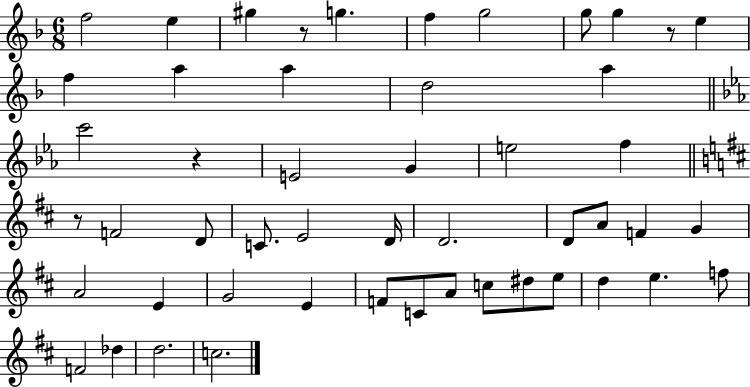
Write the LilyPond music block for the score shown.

{
  \clef treble
  \numericTimeSignature
  \time 6/8
  \key f \major
  f''2 e''4 | gis''4 r8 g''4. | f''4 g''2 | g''8 g''4 r8 e''4 | \break f''4 a''4 a''4 | d''2 a''4 | \bar "||" \break \key c \minor c'''2 r4 | e'2 g'4 | e''2 f''4 | \bar "||" \break \key d \major r8 f'2 d'8 | c'8. e'2 d'16 | d'2. | d'8 a'8 f'4 g'4 | \break a'2 e'4 | g'2 e'4 | f'8 c'8 a'8 c''8 dis''8 e''8 | d''4 e''4. f''8 | \break f'2 des''4 | d''2. | c''2. | \bar "|."
}